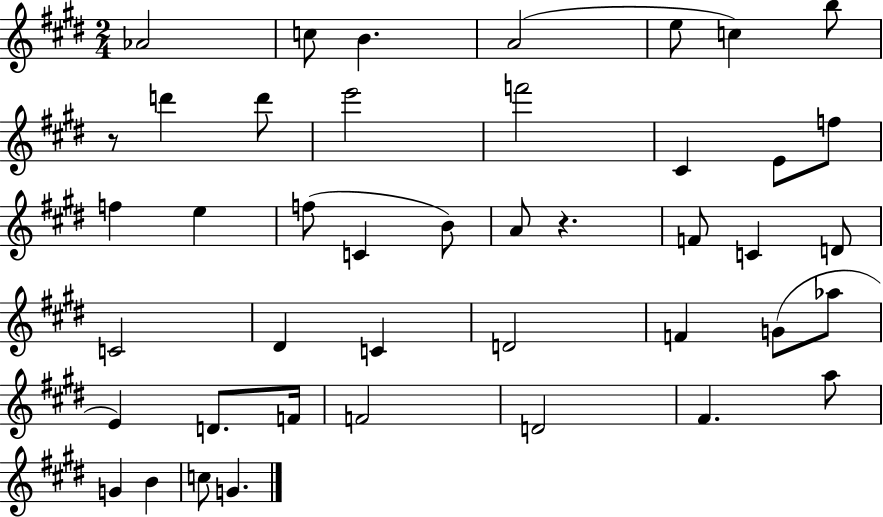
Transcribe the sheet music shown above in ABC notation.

X:1
T:
M:2/4
L:1/8
K:E
_A4 | =c B3 | (A4 | e =c2) b |
z =d'2 =d' | e'4 | =f'4 | C2 E =f |
=f2 e2 | (=f =C2 B) | A z3 | =F =C2 =D |
=C4 | D2 =C2 | =D4 | =F2 (=G _a |
E2) =D3/2 =F/2 | =F4 | =D4 | F3 a |
=G2 B2 | =c =G3 |]